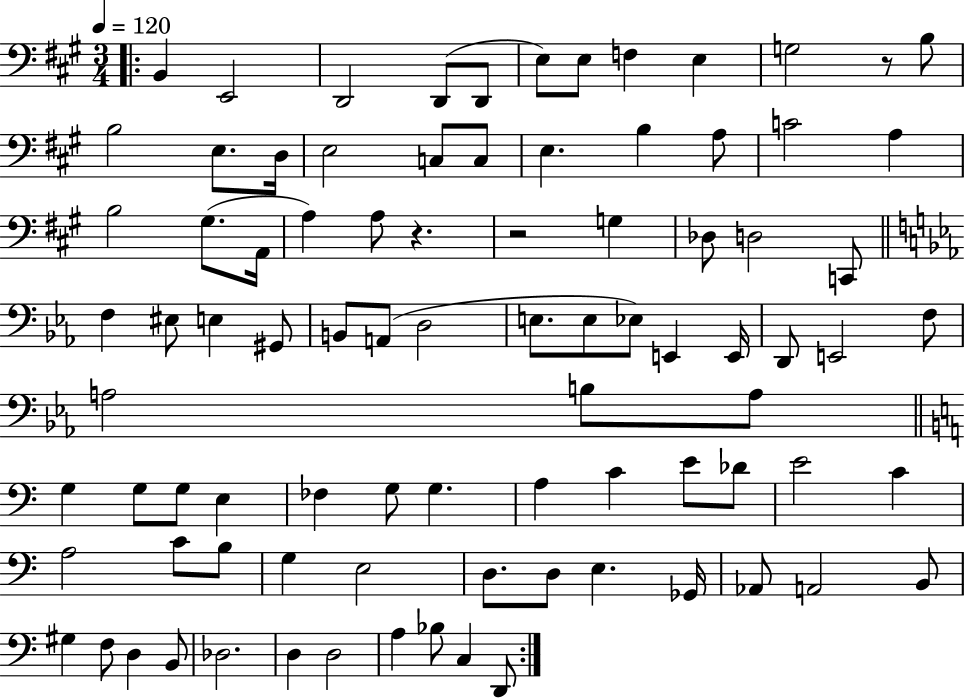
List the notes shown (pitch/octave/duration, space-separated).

B2/q E2/h D2/h D2/e D2/e E3/e E3/e F3/q E3/q G3/h R/e B3/e B3/h E3/e. D3/s E3/h C3/e C3/e E3/q. B3/q A3/e C4/h A3/q B3/h G#3/e. A2/s A3/q A3/e R/q. R/h G3/q Db3/e D3/h C2/e F3/q E#3/e E3/q G#2/e B2/e A2/e D3/h E3/e. E3/e Eb3/e E2/q E2/s D2/e E2/h F3/e A3/h B3/e A3/e G3/q G3/e G3/e E3/q Fb3/q G3/e G3/q. A3/q C4/q E4/e Db4/e E4/h C4/q A3/h C4/e B3/e G3/q E3/h D3/e. D3/e E3/q. Gb2/s Ab2/e A2/h B2/e G#3/q F3/e D3/q B2/e Db3/h. D3/q D3/h A3/q Bb3/e C3/q D2/e